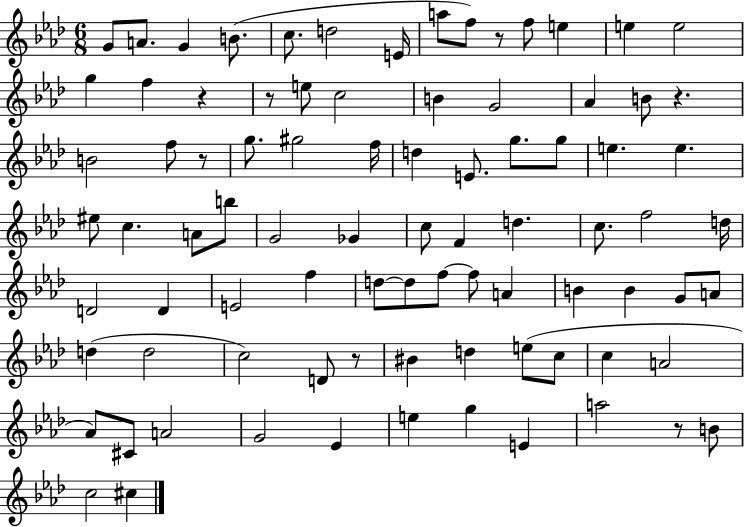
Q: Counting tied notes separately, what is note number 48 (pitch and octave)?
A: F5